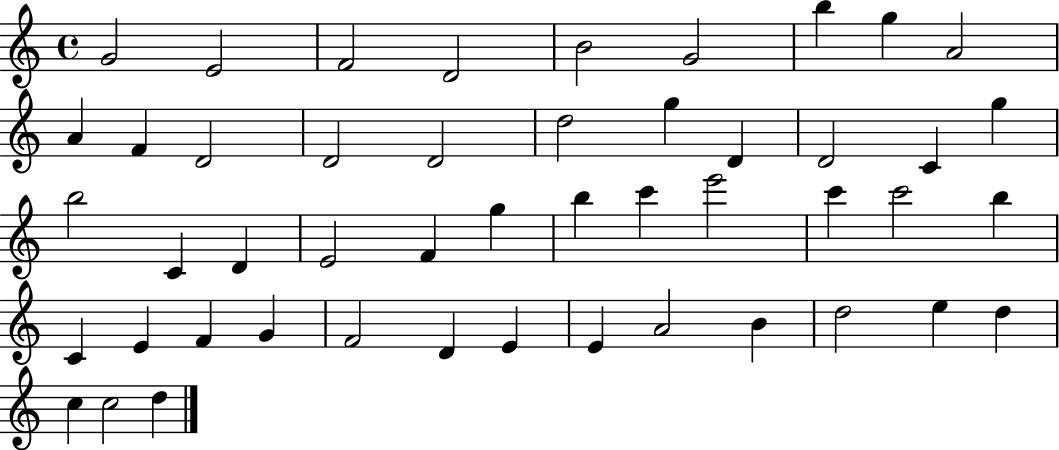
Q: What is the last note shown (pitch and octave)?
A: D5